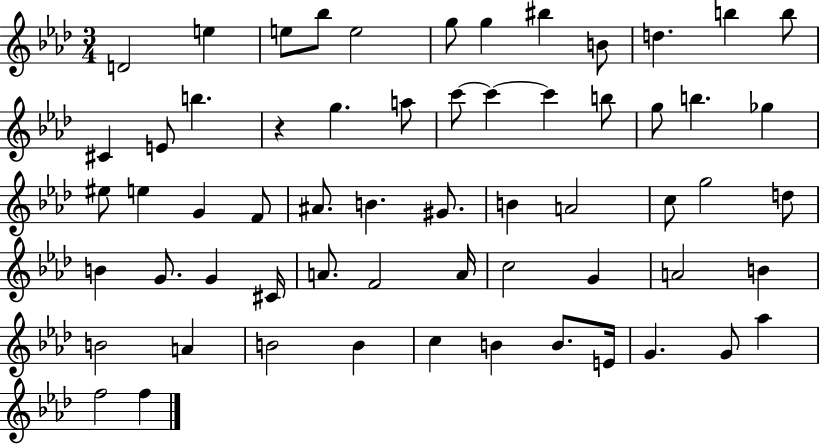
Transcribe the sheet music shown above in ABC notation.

X:1
T:
M:3/4
L:1/8
K:Ab
=D4 =e2 | =e b =e4 | g g2 ^b2 =B | =d3 =b2 =b |
^C2 =E =b3 | z2 g3 =a | c'- c'2- c'2 =b | g =b3 _g2 |
^e =e2 G2 F | ^A3/2 =B3 ^G3/2 | =B2 =A4 | c g4 =d |
=B2 G3/2 G2 ^C/2 | =A3/2 F4 =A/2 | c4 G2 | =A4 =B2 |
=B4 =A2 | =B4 =B2 | c2 =B2 =B3/2 =E/2 | G3 G a2 |
f4 f2 |]